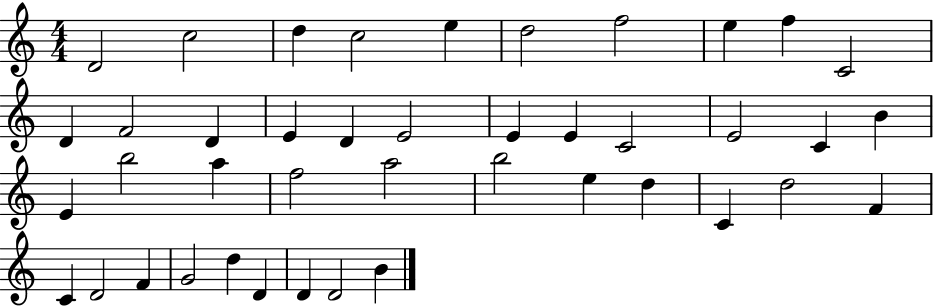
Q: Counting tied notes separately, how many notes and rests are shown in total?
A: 42